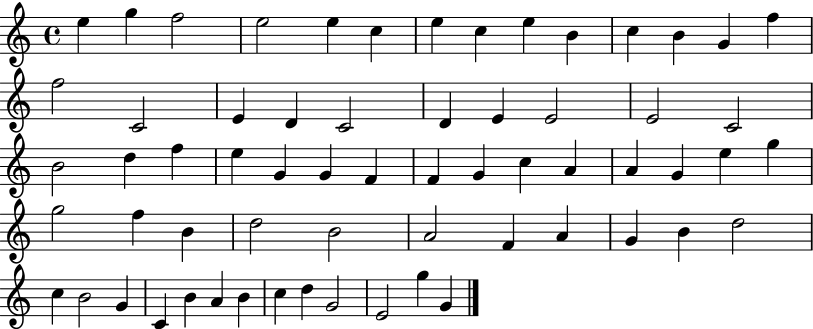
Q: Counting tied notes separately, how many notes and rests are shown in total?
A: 63